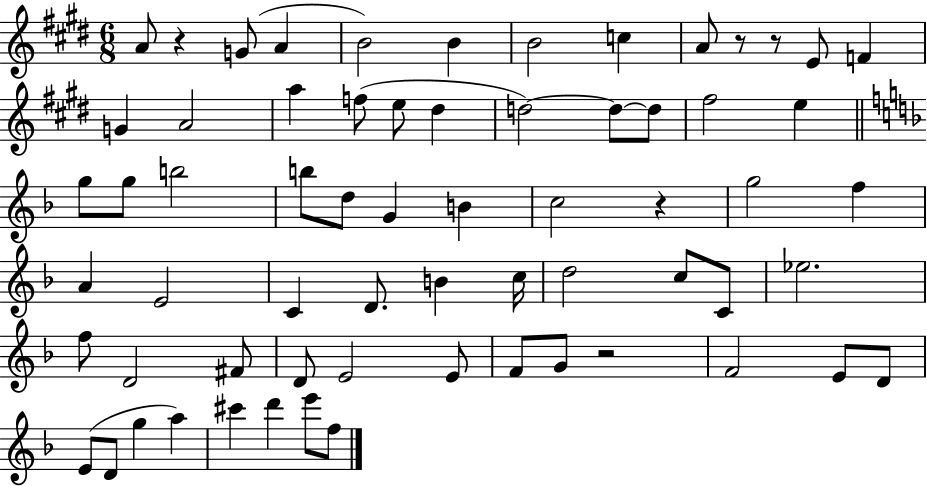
A4/e R/q G4/e A4/q B4/h B4/q B4/h C5/q A4/e R/e R/e E4/e F4/q G4/q A4/h A5/q F5/e E5/e D#5/q D5/h D5/e D5/e F#5/h E5/q G5/e G5/e B5/h B5/e D5/e G4/q B4/q C5/h R/q G5/h F5/q A4/q E4/h C4/q D4/e. B4/q C5/s D5/h C5/e C4/e Eb5/h. F5/e D4/h F#4/e D4/e E4/h E4/e F4/e G4/e R/h F4/h E4/e D4/e E4/e D4/e G5/q A5/q C#6/q D6/q E6/e F5/e